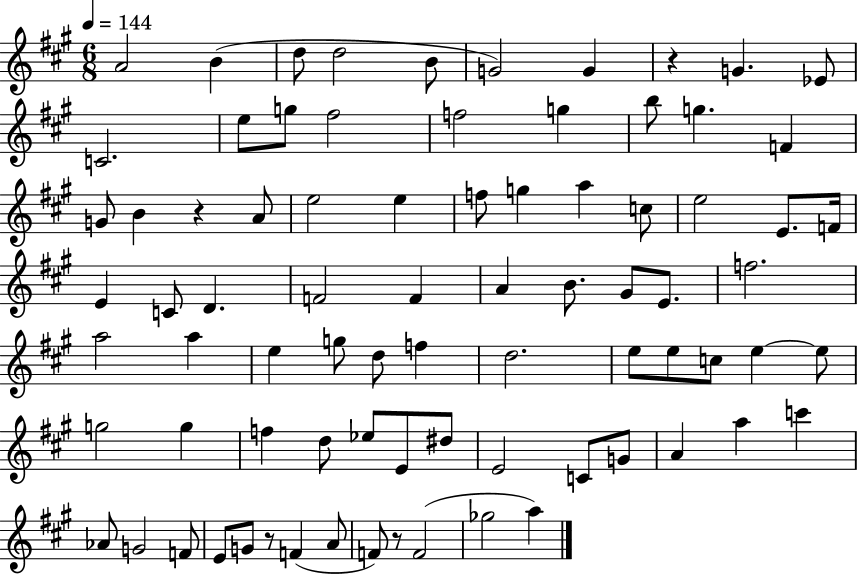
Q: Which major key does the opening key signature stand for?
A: A major